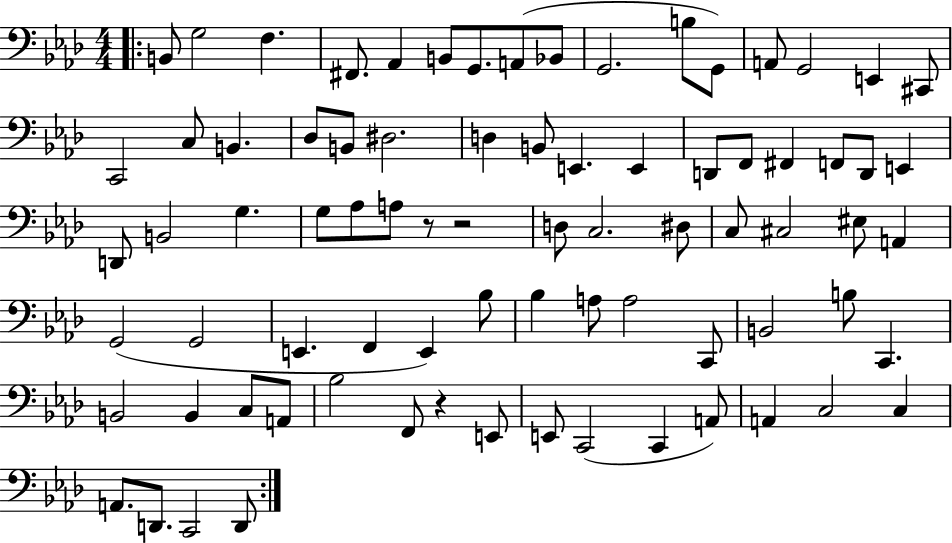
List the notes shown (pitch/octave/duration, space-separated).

B2/e G3/h F3/q. F#2/e. Ab2/q B2/e G2/e. A2/e Bb2/e G2/h. B3/e G2/e A2/e G2/h E2/q C#2/e C2/h C3/e B2/q. Db3/e B2/e D#3/h. D3/q B2/e E2/q. E2/q D2/e F2/e F#2/q F2/e D2/e E2/q D2/e B2/h G3/q. G3/e Ab3/e A3/e R/e R/h D3/e C3/h. D#3/e C3/e C#3/h E#3/e A2/q G2/h G2/h E2/q. F2/q E2/q Bb3/e Bb3/q A3/e A3/h C2/e B2/h B3/e C2/q. B2/h B2/q C3/e A2/e Bb3/h F2/e R/q E2/e E2/e C2/h C2/q A2/e A2/q C3/h C3/q A2/e. D2/e. C2/h D2/e